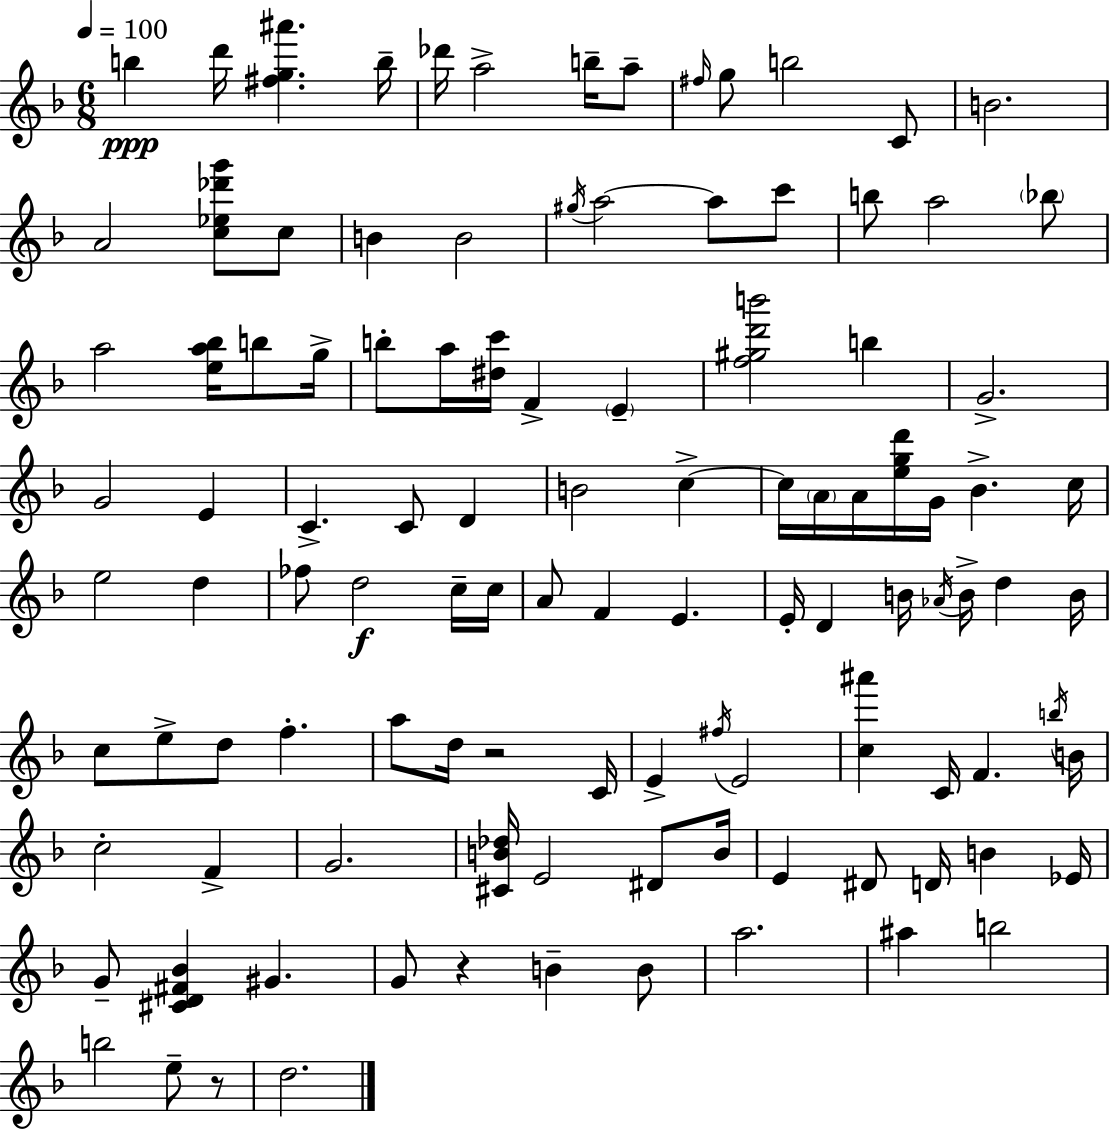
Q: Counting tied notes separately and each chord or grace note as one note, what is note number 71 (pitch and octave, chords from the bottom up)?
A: F5